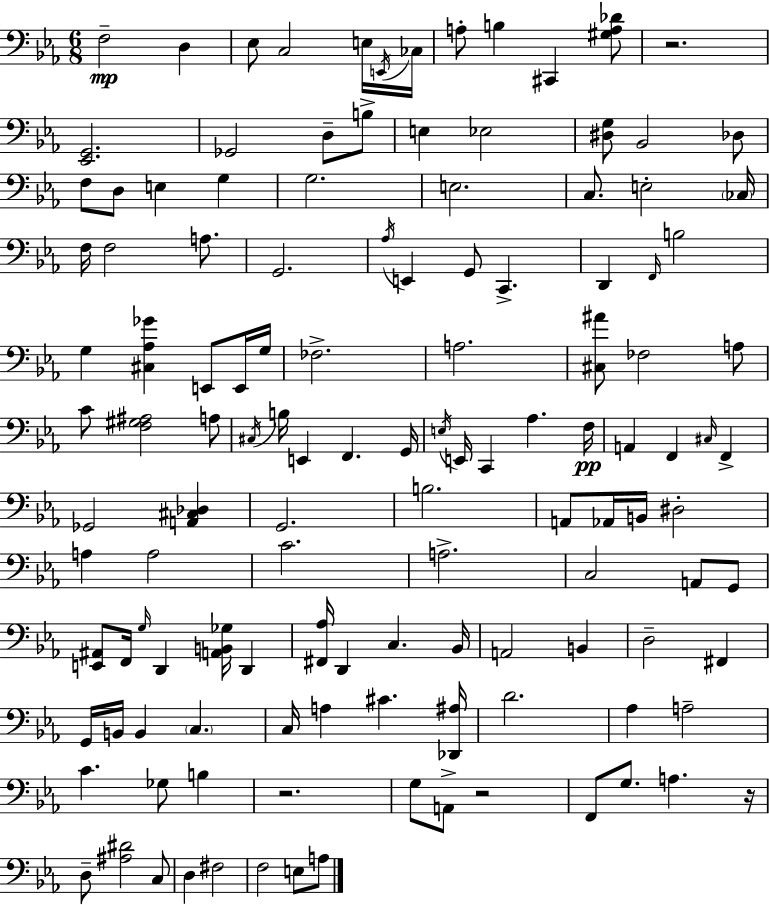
X:1
T:
M:6/8
L:1/8
K:Cm clef=bass
!mp!!tenuto!F,4 D,2 | E, C,4 =E,/2 {/=E,,/2} _C,/2 | .=A, =B,2 ^C,,2 [^G,=A,_D] | z6 |
[E,,G,,]6 | _G,,4 !tenuto!D, !accent!=B, | =E,2 _E,4 | [^D,G,] B,,4 _D, |
F, D, =E,2 G,2 | G,6 | =E,6 | C,3/2 .=E,4 _C,/2 |
F,/2 F,4 =A,3/2 | G,,6 | {/A,/2} =E,,2 G,, !accent!C,,3 | D,,2 {F,,/2} =B,4 |
G,2 [^C,A,_G]2 =E,, =E,,/2 =G,/2 | !accent!_F,6 | =A,6 | [^C,^A] _F,4 =A, |
C [F,^G,^A,]4 =A, | {/^C,/2} =B,/2 =E,,2 F,,3 G,,/2 | {/=E,/2} =E,,/2 C,,2 A,3 !pp!F,/2 | =A,,2 F,,2 {^C,/2} !accent!F,,2 |
_G,,4 [=A,,^C,_D,]2 | G,,6 | =B,6 | =A,, _A,,/2 =B,,/2 .^D,4 |
=A,2 =A,4 | C6 | !accent!=A,6 | C,4 =A,, G,, |
[=E,,^A,,] F,,/2 {G,/2} D,,2 [=A,,=B,,_G,]/2 D,,2 | [^F,,A,]/2 D,,2 C,3 B,,/2 | =A,,4 =B,,2 | !tenuto!D,4 ^F,,2 |
G,,/2 =B,,/2 =B,,2 C,3 | C,/2 =A,2 ^C3 [_D,,^A,]/2 | D6 | A,2 !tenuto!=A,4 |
C3 _G, =B,2 | z6 | G, !accent!=A,, z4 | F,, G,3/2 =A,3 z/2 |
!tenuto!D, [^A,^D]4 C, | D,2 ^F,4 | F,4 =E, =A, |]